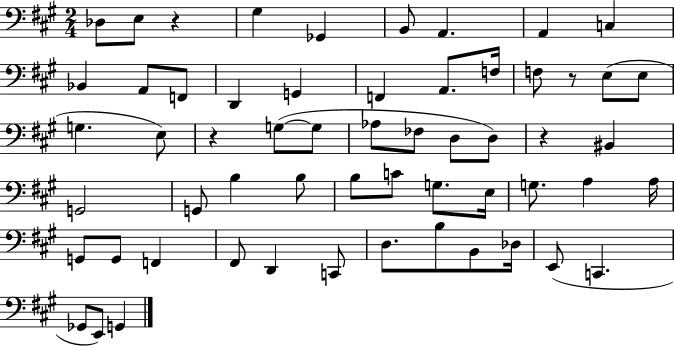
Db3/e E3/e R/q G#3/q Gb2/q B2/e A2/q. A2/q C3/q Bb2/q A2/e F2/e D2/q G2/q F2/q A2/e. F3/s F3/e R/e E3/e E3/e G3/q. E3/e R/q G3/e G3/e Ab3/e Fb3/e D3/e D3/e R/q B#2/q G2/h G2/e B3/q B3/e B3/e C4/e G3/e. E3/s G3/e. A3/q A3/s G2/e G2/e F2/q F#2/e D2/q C2/e D3/e. B3/e B2/e Db3/s E2/e C2/q. Gb2/e E2/e G2/q